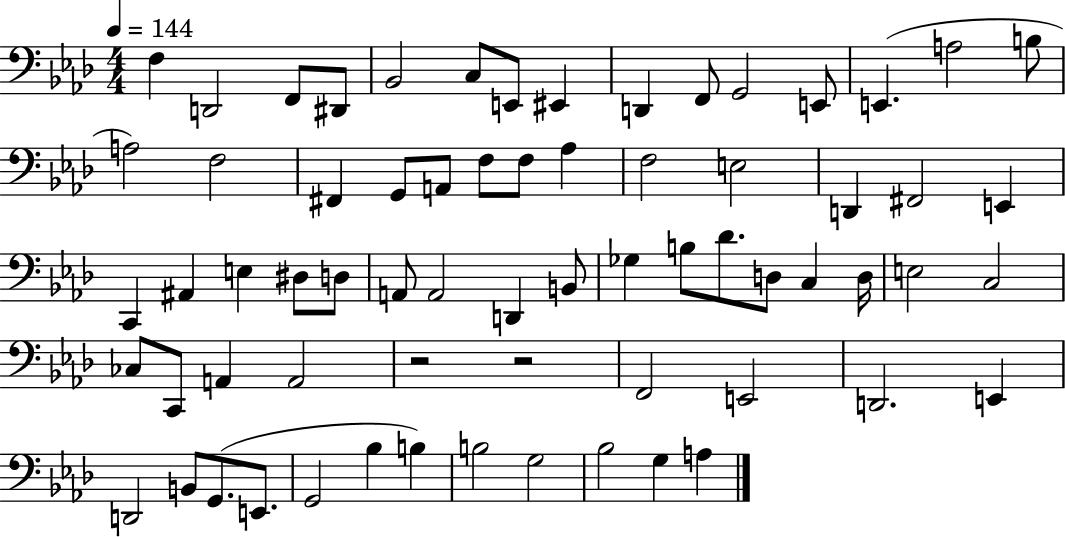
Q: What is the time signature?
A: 4/4